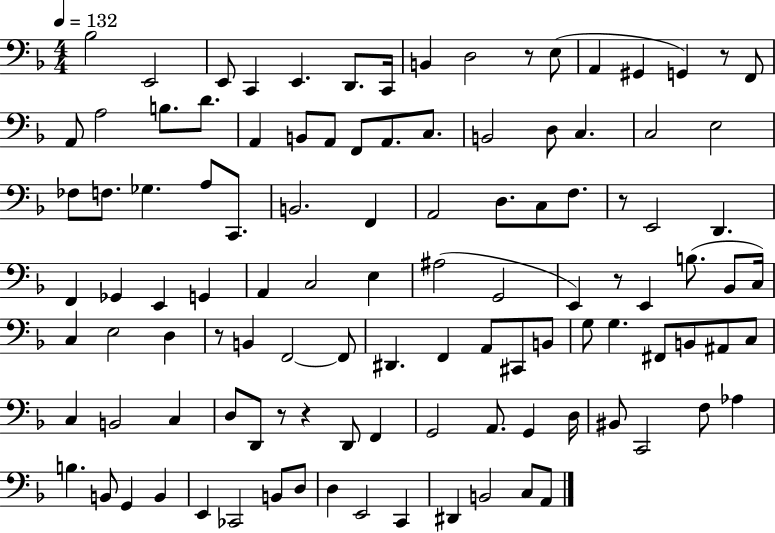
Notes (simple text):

Bb3/h E2/h E2/e C2/q E2/q. D2/e. C2/s B2/q D3/h R/e E3/e A2/q G#2/q G2/q R/e F2/e A2/e A3/h B3/e. D4/e. A2/q B2/e A2/e F2/e A2/e. C3/e. B2/h D3/e C3/q. C3/h E3/h Fb3/e F3/e. Gb3/q. A3/e C2/e. B2/h. F2/q A2/h D3/e. C3/e F3/e. R/e E2/h D2/q. F2/q Gb2/q E2/q G2/q A2/q C3/h E3/q A#3/h G2/h E2/q R/e E2/q B3/e. Bb2/e C3/s C3/q E3/h D3/q R/e B2/q F2/h F2/e D#2/q. F2/q A2/e C#2/e B2/e G3/e G3/q. F#2/e B2/e A#2/e C3/e C3/q B2/h C3/q D3/e D2/e R/e R/q D2/e F2/q G2/h A2/e. G2/q D3/s B#2/e C2/h F3/e Ab3/q B3/q. B2/e G2/q B2/q E2/q Cb2/h B2/e D3/e D3/q E2/h C2/q D#2/q B2/h C3/e A2/e